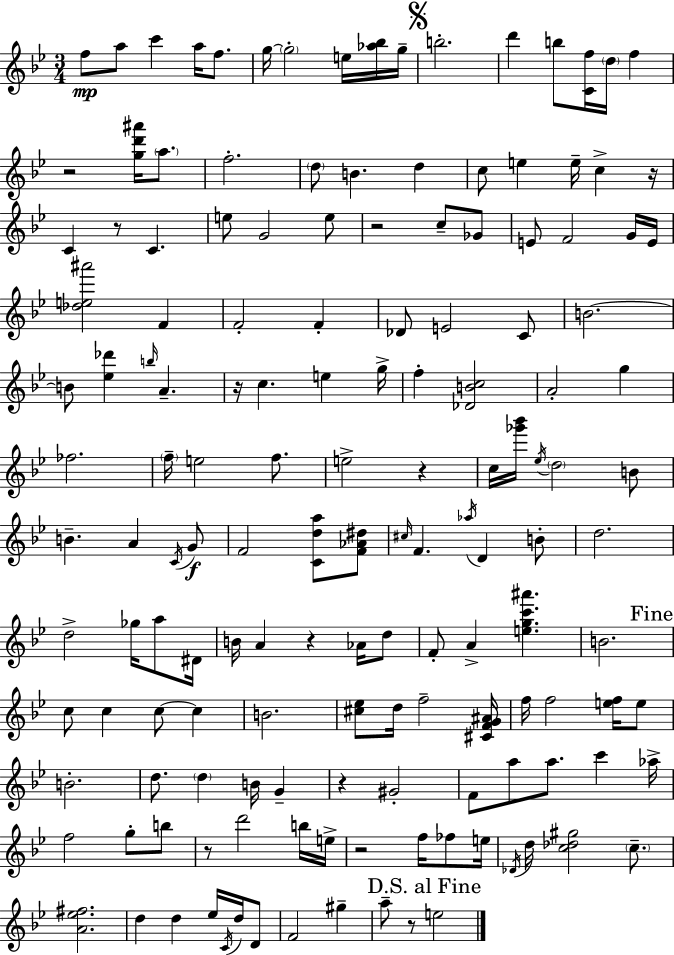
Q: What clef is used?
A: treble